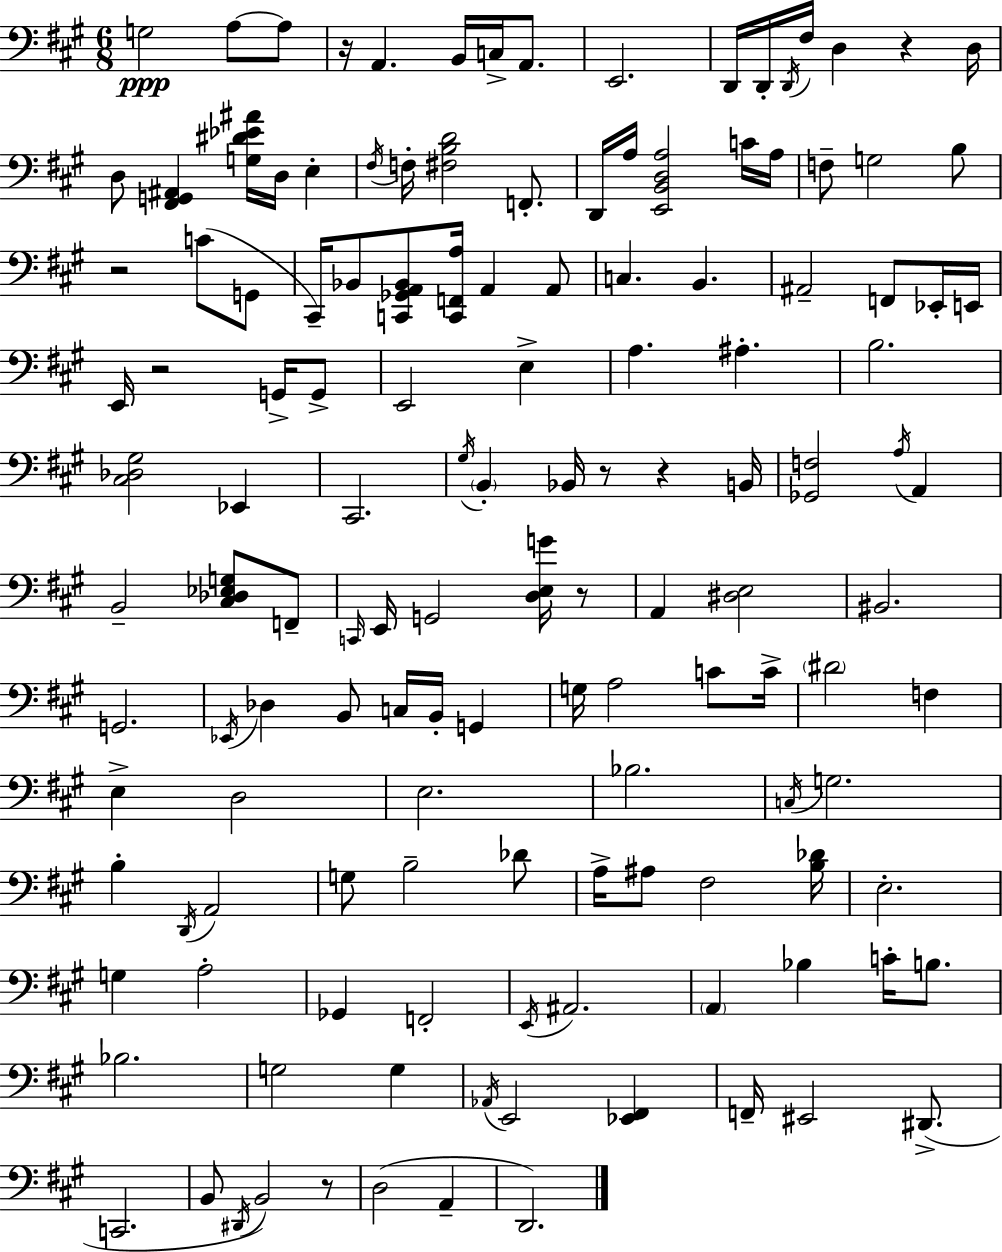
G3/h A3/e A3/e R/s A2/q. B2/s C3/s A2/e. E2/h. D2/s D2/s {D2/s} F#3/s D3/q R/q D3/s D3/e [F#2,G2,A#2]/q [G3,D#4,Eb4,A#4]/s D3/s E3/q {F#3/s} F3/s [F#3,B3,D4]/h F2/e. D2/s A3/s [E2,B2,D3,A3]/h C4/s A3/s F3/e G3/h B3/e R/h C4/e G2/e C#2/s Bb2/e [C2,Gb2,A2,Bb2]/e [C2,F2,A3]/s A2/q A2/e C3/q. B2/q. A#2/h F2/e Eb2/s E2/s E2/s R/h G2/s G2/e E2/h E3/q A3/q. A#3/q. B3/h. [C#3,Db3,G#3]/h Eb2/q C#2/h. {G#3/s} B2/q Bb2/s R/e R/q B2/s [Gb2,F3]/h {A3/s} A2/q B2/h [C#3,Db3,Eb3,G3]/e F2/e {C2/s} E2/s G2/h [D3,E3,G4]/s R/e A2/q [D#3,E3]/h B#2/h. G2/h. {Eb2/s} Db3/q B2/e C3/s B2/s G2/q G3/s A3/h C4/e C4/s D#4/h F3/q E3/q D3/h E3/h. Bb3/h. {C3/s} G3/h. B3/q {D2/s} A2/h G3/e B3/h Db4/e A3/s A#3/e F#3/h [B3,Db4]/s E3/h. G3/q A3/h Gb2/q F2/h {E2/s} A#2/h. A2/q Bb3/q C4/s B3/e. Bb3/h. G3/h G3/q {Ab2/s} E2/h [Eb2,F#2]/q F2/s E#2/h D#2/e. C2/h. B2/e {D#2/s} B2/h R/e D3/h A2/q D2/h.